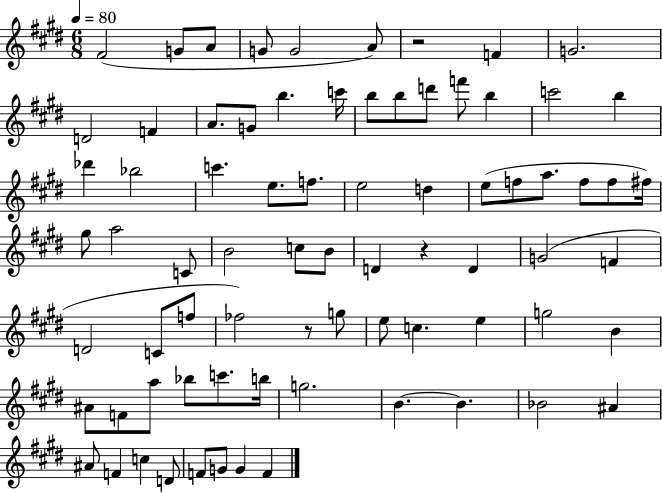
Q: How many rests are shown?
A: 3